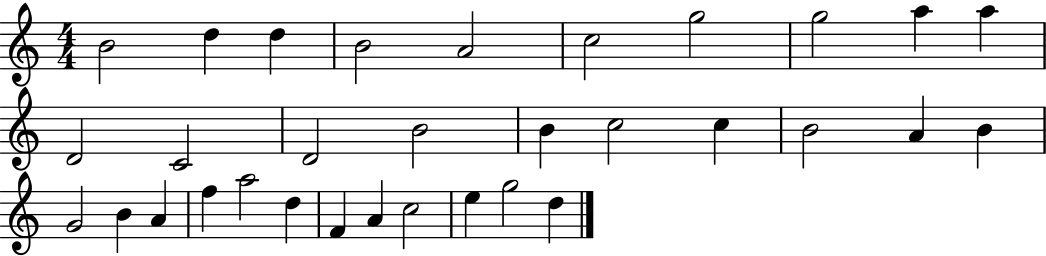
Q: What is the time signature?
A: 4/4